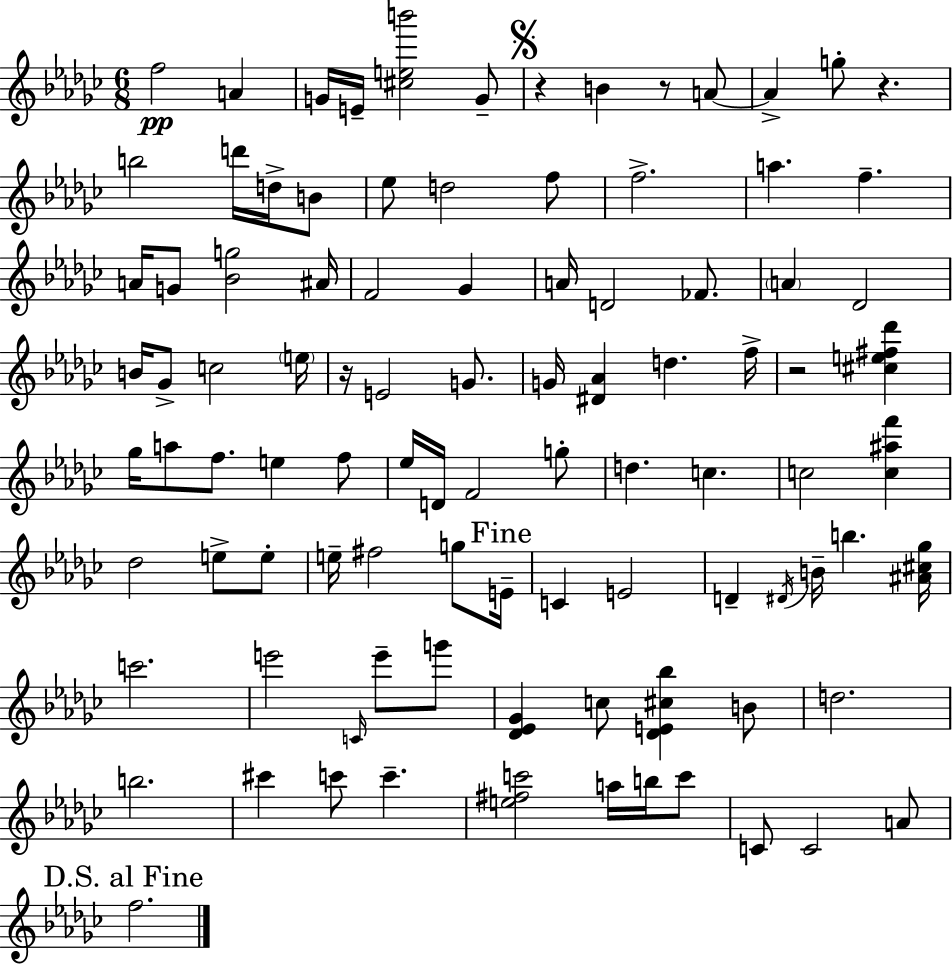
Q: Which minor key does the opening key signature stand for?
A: Eb minor